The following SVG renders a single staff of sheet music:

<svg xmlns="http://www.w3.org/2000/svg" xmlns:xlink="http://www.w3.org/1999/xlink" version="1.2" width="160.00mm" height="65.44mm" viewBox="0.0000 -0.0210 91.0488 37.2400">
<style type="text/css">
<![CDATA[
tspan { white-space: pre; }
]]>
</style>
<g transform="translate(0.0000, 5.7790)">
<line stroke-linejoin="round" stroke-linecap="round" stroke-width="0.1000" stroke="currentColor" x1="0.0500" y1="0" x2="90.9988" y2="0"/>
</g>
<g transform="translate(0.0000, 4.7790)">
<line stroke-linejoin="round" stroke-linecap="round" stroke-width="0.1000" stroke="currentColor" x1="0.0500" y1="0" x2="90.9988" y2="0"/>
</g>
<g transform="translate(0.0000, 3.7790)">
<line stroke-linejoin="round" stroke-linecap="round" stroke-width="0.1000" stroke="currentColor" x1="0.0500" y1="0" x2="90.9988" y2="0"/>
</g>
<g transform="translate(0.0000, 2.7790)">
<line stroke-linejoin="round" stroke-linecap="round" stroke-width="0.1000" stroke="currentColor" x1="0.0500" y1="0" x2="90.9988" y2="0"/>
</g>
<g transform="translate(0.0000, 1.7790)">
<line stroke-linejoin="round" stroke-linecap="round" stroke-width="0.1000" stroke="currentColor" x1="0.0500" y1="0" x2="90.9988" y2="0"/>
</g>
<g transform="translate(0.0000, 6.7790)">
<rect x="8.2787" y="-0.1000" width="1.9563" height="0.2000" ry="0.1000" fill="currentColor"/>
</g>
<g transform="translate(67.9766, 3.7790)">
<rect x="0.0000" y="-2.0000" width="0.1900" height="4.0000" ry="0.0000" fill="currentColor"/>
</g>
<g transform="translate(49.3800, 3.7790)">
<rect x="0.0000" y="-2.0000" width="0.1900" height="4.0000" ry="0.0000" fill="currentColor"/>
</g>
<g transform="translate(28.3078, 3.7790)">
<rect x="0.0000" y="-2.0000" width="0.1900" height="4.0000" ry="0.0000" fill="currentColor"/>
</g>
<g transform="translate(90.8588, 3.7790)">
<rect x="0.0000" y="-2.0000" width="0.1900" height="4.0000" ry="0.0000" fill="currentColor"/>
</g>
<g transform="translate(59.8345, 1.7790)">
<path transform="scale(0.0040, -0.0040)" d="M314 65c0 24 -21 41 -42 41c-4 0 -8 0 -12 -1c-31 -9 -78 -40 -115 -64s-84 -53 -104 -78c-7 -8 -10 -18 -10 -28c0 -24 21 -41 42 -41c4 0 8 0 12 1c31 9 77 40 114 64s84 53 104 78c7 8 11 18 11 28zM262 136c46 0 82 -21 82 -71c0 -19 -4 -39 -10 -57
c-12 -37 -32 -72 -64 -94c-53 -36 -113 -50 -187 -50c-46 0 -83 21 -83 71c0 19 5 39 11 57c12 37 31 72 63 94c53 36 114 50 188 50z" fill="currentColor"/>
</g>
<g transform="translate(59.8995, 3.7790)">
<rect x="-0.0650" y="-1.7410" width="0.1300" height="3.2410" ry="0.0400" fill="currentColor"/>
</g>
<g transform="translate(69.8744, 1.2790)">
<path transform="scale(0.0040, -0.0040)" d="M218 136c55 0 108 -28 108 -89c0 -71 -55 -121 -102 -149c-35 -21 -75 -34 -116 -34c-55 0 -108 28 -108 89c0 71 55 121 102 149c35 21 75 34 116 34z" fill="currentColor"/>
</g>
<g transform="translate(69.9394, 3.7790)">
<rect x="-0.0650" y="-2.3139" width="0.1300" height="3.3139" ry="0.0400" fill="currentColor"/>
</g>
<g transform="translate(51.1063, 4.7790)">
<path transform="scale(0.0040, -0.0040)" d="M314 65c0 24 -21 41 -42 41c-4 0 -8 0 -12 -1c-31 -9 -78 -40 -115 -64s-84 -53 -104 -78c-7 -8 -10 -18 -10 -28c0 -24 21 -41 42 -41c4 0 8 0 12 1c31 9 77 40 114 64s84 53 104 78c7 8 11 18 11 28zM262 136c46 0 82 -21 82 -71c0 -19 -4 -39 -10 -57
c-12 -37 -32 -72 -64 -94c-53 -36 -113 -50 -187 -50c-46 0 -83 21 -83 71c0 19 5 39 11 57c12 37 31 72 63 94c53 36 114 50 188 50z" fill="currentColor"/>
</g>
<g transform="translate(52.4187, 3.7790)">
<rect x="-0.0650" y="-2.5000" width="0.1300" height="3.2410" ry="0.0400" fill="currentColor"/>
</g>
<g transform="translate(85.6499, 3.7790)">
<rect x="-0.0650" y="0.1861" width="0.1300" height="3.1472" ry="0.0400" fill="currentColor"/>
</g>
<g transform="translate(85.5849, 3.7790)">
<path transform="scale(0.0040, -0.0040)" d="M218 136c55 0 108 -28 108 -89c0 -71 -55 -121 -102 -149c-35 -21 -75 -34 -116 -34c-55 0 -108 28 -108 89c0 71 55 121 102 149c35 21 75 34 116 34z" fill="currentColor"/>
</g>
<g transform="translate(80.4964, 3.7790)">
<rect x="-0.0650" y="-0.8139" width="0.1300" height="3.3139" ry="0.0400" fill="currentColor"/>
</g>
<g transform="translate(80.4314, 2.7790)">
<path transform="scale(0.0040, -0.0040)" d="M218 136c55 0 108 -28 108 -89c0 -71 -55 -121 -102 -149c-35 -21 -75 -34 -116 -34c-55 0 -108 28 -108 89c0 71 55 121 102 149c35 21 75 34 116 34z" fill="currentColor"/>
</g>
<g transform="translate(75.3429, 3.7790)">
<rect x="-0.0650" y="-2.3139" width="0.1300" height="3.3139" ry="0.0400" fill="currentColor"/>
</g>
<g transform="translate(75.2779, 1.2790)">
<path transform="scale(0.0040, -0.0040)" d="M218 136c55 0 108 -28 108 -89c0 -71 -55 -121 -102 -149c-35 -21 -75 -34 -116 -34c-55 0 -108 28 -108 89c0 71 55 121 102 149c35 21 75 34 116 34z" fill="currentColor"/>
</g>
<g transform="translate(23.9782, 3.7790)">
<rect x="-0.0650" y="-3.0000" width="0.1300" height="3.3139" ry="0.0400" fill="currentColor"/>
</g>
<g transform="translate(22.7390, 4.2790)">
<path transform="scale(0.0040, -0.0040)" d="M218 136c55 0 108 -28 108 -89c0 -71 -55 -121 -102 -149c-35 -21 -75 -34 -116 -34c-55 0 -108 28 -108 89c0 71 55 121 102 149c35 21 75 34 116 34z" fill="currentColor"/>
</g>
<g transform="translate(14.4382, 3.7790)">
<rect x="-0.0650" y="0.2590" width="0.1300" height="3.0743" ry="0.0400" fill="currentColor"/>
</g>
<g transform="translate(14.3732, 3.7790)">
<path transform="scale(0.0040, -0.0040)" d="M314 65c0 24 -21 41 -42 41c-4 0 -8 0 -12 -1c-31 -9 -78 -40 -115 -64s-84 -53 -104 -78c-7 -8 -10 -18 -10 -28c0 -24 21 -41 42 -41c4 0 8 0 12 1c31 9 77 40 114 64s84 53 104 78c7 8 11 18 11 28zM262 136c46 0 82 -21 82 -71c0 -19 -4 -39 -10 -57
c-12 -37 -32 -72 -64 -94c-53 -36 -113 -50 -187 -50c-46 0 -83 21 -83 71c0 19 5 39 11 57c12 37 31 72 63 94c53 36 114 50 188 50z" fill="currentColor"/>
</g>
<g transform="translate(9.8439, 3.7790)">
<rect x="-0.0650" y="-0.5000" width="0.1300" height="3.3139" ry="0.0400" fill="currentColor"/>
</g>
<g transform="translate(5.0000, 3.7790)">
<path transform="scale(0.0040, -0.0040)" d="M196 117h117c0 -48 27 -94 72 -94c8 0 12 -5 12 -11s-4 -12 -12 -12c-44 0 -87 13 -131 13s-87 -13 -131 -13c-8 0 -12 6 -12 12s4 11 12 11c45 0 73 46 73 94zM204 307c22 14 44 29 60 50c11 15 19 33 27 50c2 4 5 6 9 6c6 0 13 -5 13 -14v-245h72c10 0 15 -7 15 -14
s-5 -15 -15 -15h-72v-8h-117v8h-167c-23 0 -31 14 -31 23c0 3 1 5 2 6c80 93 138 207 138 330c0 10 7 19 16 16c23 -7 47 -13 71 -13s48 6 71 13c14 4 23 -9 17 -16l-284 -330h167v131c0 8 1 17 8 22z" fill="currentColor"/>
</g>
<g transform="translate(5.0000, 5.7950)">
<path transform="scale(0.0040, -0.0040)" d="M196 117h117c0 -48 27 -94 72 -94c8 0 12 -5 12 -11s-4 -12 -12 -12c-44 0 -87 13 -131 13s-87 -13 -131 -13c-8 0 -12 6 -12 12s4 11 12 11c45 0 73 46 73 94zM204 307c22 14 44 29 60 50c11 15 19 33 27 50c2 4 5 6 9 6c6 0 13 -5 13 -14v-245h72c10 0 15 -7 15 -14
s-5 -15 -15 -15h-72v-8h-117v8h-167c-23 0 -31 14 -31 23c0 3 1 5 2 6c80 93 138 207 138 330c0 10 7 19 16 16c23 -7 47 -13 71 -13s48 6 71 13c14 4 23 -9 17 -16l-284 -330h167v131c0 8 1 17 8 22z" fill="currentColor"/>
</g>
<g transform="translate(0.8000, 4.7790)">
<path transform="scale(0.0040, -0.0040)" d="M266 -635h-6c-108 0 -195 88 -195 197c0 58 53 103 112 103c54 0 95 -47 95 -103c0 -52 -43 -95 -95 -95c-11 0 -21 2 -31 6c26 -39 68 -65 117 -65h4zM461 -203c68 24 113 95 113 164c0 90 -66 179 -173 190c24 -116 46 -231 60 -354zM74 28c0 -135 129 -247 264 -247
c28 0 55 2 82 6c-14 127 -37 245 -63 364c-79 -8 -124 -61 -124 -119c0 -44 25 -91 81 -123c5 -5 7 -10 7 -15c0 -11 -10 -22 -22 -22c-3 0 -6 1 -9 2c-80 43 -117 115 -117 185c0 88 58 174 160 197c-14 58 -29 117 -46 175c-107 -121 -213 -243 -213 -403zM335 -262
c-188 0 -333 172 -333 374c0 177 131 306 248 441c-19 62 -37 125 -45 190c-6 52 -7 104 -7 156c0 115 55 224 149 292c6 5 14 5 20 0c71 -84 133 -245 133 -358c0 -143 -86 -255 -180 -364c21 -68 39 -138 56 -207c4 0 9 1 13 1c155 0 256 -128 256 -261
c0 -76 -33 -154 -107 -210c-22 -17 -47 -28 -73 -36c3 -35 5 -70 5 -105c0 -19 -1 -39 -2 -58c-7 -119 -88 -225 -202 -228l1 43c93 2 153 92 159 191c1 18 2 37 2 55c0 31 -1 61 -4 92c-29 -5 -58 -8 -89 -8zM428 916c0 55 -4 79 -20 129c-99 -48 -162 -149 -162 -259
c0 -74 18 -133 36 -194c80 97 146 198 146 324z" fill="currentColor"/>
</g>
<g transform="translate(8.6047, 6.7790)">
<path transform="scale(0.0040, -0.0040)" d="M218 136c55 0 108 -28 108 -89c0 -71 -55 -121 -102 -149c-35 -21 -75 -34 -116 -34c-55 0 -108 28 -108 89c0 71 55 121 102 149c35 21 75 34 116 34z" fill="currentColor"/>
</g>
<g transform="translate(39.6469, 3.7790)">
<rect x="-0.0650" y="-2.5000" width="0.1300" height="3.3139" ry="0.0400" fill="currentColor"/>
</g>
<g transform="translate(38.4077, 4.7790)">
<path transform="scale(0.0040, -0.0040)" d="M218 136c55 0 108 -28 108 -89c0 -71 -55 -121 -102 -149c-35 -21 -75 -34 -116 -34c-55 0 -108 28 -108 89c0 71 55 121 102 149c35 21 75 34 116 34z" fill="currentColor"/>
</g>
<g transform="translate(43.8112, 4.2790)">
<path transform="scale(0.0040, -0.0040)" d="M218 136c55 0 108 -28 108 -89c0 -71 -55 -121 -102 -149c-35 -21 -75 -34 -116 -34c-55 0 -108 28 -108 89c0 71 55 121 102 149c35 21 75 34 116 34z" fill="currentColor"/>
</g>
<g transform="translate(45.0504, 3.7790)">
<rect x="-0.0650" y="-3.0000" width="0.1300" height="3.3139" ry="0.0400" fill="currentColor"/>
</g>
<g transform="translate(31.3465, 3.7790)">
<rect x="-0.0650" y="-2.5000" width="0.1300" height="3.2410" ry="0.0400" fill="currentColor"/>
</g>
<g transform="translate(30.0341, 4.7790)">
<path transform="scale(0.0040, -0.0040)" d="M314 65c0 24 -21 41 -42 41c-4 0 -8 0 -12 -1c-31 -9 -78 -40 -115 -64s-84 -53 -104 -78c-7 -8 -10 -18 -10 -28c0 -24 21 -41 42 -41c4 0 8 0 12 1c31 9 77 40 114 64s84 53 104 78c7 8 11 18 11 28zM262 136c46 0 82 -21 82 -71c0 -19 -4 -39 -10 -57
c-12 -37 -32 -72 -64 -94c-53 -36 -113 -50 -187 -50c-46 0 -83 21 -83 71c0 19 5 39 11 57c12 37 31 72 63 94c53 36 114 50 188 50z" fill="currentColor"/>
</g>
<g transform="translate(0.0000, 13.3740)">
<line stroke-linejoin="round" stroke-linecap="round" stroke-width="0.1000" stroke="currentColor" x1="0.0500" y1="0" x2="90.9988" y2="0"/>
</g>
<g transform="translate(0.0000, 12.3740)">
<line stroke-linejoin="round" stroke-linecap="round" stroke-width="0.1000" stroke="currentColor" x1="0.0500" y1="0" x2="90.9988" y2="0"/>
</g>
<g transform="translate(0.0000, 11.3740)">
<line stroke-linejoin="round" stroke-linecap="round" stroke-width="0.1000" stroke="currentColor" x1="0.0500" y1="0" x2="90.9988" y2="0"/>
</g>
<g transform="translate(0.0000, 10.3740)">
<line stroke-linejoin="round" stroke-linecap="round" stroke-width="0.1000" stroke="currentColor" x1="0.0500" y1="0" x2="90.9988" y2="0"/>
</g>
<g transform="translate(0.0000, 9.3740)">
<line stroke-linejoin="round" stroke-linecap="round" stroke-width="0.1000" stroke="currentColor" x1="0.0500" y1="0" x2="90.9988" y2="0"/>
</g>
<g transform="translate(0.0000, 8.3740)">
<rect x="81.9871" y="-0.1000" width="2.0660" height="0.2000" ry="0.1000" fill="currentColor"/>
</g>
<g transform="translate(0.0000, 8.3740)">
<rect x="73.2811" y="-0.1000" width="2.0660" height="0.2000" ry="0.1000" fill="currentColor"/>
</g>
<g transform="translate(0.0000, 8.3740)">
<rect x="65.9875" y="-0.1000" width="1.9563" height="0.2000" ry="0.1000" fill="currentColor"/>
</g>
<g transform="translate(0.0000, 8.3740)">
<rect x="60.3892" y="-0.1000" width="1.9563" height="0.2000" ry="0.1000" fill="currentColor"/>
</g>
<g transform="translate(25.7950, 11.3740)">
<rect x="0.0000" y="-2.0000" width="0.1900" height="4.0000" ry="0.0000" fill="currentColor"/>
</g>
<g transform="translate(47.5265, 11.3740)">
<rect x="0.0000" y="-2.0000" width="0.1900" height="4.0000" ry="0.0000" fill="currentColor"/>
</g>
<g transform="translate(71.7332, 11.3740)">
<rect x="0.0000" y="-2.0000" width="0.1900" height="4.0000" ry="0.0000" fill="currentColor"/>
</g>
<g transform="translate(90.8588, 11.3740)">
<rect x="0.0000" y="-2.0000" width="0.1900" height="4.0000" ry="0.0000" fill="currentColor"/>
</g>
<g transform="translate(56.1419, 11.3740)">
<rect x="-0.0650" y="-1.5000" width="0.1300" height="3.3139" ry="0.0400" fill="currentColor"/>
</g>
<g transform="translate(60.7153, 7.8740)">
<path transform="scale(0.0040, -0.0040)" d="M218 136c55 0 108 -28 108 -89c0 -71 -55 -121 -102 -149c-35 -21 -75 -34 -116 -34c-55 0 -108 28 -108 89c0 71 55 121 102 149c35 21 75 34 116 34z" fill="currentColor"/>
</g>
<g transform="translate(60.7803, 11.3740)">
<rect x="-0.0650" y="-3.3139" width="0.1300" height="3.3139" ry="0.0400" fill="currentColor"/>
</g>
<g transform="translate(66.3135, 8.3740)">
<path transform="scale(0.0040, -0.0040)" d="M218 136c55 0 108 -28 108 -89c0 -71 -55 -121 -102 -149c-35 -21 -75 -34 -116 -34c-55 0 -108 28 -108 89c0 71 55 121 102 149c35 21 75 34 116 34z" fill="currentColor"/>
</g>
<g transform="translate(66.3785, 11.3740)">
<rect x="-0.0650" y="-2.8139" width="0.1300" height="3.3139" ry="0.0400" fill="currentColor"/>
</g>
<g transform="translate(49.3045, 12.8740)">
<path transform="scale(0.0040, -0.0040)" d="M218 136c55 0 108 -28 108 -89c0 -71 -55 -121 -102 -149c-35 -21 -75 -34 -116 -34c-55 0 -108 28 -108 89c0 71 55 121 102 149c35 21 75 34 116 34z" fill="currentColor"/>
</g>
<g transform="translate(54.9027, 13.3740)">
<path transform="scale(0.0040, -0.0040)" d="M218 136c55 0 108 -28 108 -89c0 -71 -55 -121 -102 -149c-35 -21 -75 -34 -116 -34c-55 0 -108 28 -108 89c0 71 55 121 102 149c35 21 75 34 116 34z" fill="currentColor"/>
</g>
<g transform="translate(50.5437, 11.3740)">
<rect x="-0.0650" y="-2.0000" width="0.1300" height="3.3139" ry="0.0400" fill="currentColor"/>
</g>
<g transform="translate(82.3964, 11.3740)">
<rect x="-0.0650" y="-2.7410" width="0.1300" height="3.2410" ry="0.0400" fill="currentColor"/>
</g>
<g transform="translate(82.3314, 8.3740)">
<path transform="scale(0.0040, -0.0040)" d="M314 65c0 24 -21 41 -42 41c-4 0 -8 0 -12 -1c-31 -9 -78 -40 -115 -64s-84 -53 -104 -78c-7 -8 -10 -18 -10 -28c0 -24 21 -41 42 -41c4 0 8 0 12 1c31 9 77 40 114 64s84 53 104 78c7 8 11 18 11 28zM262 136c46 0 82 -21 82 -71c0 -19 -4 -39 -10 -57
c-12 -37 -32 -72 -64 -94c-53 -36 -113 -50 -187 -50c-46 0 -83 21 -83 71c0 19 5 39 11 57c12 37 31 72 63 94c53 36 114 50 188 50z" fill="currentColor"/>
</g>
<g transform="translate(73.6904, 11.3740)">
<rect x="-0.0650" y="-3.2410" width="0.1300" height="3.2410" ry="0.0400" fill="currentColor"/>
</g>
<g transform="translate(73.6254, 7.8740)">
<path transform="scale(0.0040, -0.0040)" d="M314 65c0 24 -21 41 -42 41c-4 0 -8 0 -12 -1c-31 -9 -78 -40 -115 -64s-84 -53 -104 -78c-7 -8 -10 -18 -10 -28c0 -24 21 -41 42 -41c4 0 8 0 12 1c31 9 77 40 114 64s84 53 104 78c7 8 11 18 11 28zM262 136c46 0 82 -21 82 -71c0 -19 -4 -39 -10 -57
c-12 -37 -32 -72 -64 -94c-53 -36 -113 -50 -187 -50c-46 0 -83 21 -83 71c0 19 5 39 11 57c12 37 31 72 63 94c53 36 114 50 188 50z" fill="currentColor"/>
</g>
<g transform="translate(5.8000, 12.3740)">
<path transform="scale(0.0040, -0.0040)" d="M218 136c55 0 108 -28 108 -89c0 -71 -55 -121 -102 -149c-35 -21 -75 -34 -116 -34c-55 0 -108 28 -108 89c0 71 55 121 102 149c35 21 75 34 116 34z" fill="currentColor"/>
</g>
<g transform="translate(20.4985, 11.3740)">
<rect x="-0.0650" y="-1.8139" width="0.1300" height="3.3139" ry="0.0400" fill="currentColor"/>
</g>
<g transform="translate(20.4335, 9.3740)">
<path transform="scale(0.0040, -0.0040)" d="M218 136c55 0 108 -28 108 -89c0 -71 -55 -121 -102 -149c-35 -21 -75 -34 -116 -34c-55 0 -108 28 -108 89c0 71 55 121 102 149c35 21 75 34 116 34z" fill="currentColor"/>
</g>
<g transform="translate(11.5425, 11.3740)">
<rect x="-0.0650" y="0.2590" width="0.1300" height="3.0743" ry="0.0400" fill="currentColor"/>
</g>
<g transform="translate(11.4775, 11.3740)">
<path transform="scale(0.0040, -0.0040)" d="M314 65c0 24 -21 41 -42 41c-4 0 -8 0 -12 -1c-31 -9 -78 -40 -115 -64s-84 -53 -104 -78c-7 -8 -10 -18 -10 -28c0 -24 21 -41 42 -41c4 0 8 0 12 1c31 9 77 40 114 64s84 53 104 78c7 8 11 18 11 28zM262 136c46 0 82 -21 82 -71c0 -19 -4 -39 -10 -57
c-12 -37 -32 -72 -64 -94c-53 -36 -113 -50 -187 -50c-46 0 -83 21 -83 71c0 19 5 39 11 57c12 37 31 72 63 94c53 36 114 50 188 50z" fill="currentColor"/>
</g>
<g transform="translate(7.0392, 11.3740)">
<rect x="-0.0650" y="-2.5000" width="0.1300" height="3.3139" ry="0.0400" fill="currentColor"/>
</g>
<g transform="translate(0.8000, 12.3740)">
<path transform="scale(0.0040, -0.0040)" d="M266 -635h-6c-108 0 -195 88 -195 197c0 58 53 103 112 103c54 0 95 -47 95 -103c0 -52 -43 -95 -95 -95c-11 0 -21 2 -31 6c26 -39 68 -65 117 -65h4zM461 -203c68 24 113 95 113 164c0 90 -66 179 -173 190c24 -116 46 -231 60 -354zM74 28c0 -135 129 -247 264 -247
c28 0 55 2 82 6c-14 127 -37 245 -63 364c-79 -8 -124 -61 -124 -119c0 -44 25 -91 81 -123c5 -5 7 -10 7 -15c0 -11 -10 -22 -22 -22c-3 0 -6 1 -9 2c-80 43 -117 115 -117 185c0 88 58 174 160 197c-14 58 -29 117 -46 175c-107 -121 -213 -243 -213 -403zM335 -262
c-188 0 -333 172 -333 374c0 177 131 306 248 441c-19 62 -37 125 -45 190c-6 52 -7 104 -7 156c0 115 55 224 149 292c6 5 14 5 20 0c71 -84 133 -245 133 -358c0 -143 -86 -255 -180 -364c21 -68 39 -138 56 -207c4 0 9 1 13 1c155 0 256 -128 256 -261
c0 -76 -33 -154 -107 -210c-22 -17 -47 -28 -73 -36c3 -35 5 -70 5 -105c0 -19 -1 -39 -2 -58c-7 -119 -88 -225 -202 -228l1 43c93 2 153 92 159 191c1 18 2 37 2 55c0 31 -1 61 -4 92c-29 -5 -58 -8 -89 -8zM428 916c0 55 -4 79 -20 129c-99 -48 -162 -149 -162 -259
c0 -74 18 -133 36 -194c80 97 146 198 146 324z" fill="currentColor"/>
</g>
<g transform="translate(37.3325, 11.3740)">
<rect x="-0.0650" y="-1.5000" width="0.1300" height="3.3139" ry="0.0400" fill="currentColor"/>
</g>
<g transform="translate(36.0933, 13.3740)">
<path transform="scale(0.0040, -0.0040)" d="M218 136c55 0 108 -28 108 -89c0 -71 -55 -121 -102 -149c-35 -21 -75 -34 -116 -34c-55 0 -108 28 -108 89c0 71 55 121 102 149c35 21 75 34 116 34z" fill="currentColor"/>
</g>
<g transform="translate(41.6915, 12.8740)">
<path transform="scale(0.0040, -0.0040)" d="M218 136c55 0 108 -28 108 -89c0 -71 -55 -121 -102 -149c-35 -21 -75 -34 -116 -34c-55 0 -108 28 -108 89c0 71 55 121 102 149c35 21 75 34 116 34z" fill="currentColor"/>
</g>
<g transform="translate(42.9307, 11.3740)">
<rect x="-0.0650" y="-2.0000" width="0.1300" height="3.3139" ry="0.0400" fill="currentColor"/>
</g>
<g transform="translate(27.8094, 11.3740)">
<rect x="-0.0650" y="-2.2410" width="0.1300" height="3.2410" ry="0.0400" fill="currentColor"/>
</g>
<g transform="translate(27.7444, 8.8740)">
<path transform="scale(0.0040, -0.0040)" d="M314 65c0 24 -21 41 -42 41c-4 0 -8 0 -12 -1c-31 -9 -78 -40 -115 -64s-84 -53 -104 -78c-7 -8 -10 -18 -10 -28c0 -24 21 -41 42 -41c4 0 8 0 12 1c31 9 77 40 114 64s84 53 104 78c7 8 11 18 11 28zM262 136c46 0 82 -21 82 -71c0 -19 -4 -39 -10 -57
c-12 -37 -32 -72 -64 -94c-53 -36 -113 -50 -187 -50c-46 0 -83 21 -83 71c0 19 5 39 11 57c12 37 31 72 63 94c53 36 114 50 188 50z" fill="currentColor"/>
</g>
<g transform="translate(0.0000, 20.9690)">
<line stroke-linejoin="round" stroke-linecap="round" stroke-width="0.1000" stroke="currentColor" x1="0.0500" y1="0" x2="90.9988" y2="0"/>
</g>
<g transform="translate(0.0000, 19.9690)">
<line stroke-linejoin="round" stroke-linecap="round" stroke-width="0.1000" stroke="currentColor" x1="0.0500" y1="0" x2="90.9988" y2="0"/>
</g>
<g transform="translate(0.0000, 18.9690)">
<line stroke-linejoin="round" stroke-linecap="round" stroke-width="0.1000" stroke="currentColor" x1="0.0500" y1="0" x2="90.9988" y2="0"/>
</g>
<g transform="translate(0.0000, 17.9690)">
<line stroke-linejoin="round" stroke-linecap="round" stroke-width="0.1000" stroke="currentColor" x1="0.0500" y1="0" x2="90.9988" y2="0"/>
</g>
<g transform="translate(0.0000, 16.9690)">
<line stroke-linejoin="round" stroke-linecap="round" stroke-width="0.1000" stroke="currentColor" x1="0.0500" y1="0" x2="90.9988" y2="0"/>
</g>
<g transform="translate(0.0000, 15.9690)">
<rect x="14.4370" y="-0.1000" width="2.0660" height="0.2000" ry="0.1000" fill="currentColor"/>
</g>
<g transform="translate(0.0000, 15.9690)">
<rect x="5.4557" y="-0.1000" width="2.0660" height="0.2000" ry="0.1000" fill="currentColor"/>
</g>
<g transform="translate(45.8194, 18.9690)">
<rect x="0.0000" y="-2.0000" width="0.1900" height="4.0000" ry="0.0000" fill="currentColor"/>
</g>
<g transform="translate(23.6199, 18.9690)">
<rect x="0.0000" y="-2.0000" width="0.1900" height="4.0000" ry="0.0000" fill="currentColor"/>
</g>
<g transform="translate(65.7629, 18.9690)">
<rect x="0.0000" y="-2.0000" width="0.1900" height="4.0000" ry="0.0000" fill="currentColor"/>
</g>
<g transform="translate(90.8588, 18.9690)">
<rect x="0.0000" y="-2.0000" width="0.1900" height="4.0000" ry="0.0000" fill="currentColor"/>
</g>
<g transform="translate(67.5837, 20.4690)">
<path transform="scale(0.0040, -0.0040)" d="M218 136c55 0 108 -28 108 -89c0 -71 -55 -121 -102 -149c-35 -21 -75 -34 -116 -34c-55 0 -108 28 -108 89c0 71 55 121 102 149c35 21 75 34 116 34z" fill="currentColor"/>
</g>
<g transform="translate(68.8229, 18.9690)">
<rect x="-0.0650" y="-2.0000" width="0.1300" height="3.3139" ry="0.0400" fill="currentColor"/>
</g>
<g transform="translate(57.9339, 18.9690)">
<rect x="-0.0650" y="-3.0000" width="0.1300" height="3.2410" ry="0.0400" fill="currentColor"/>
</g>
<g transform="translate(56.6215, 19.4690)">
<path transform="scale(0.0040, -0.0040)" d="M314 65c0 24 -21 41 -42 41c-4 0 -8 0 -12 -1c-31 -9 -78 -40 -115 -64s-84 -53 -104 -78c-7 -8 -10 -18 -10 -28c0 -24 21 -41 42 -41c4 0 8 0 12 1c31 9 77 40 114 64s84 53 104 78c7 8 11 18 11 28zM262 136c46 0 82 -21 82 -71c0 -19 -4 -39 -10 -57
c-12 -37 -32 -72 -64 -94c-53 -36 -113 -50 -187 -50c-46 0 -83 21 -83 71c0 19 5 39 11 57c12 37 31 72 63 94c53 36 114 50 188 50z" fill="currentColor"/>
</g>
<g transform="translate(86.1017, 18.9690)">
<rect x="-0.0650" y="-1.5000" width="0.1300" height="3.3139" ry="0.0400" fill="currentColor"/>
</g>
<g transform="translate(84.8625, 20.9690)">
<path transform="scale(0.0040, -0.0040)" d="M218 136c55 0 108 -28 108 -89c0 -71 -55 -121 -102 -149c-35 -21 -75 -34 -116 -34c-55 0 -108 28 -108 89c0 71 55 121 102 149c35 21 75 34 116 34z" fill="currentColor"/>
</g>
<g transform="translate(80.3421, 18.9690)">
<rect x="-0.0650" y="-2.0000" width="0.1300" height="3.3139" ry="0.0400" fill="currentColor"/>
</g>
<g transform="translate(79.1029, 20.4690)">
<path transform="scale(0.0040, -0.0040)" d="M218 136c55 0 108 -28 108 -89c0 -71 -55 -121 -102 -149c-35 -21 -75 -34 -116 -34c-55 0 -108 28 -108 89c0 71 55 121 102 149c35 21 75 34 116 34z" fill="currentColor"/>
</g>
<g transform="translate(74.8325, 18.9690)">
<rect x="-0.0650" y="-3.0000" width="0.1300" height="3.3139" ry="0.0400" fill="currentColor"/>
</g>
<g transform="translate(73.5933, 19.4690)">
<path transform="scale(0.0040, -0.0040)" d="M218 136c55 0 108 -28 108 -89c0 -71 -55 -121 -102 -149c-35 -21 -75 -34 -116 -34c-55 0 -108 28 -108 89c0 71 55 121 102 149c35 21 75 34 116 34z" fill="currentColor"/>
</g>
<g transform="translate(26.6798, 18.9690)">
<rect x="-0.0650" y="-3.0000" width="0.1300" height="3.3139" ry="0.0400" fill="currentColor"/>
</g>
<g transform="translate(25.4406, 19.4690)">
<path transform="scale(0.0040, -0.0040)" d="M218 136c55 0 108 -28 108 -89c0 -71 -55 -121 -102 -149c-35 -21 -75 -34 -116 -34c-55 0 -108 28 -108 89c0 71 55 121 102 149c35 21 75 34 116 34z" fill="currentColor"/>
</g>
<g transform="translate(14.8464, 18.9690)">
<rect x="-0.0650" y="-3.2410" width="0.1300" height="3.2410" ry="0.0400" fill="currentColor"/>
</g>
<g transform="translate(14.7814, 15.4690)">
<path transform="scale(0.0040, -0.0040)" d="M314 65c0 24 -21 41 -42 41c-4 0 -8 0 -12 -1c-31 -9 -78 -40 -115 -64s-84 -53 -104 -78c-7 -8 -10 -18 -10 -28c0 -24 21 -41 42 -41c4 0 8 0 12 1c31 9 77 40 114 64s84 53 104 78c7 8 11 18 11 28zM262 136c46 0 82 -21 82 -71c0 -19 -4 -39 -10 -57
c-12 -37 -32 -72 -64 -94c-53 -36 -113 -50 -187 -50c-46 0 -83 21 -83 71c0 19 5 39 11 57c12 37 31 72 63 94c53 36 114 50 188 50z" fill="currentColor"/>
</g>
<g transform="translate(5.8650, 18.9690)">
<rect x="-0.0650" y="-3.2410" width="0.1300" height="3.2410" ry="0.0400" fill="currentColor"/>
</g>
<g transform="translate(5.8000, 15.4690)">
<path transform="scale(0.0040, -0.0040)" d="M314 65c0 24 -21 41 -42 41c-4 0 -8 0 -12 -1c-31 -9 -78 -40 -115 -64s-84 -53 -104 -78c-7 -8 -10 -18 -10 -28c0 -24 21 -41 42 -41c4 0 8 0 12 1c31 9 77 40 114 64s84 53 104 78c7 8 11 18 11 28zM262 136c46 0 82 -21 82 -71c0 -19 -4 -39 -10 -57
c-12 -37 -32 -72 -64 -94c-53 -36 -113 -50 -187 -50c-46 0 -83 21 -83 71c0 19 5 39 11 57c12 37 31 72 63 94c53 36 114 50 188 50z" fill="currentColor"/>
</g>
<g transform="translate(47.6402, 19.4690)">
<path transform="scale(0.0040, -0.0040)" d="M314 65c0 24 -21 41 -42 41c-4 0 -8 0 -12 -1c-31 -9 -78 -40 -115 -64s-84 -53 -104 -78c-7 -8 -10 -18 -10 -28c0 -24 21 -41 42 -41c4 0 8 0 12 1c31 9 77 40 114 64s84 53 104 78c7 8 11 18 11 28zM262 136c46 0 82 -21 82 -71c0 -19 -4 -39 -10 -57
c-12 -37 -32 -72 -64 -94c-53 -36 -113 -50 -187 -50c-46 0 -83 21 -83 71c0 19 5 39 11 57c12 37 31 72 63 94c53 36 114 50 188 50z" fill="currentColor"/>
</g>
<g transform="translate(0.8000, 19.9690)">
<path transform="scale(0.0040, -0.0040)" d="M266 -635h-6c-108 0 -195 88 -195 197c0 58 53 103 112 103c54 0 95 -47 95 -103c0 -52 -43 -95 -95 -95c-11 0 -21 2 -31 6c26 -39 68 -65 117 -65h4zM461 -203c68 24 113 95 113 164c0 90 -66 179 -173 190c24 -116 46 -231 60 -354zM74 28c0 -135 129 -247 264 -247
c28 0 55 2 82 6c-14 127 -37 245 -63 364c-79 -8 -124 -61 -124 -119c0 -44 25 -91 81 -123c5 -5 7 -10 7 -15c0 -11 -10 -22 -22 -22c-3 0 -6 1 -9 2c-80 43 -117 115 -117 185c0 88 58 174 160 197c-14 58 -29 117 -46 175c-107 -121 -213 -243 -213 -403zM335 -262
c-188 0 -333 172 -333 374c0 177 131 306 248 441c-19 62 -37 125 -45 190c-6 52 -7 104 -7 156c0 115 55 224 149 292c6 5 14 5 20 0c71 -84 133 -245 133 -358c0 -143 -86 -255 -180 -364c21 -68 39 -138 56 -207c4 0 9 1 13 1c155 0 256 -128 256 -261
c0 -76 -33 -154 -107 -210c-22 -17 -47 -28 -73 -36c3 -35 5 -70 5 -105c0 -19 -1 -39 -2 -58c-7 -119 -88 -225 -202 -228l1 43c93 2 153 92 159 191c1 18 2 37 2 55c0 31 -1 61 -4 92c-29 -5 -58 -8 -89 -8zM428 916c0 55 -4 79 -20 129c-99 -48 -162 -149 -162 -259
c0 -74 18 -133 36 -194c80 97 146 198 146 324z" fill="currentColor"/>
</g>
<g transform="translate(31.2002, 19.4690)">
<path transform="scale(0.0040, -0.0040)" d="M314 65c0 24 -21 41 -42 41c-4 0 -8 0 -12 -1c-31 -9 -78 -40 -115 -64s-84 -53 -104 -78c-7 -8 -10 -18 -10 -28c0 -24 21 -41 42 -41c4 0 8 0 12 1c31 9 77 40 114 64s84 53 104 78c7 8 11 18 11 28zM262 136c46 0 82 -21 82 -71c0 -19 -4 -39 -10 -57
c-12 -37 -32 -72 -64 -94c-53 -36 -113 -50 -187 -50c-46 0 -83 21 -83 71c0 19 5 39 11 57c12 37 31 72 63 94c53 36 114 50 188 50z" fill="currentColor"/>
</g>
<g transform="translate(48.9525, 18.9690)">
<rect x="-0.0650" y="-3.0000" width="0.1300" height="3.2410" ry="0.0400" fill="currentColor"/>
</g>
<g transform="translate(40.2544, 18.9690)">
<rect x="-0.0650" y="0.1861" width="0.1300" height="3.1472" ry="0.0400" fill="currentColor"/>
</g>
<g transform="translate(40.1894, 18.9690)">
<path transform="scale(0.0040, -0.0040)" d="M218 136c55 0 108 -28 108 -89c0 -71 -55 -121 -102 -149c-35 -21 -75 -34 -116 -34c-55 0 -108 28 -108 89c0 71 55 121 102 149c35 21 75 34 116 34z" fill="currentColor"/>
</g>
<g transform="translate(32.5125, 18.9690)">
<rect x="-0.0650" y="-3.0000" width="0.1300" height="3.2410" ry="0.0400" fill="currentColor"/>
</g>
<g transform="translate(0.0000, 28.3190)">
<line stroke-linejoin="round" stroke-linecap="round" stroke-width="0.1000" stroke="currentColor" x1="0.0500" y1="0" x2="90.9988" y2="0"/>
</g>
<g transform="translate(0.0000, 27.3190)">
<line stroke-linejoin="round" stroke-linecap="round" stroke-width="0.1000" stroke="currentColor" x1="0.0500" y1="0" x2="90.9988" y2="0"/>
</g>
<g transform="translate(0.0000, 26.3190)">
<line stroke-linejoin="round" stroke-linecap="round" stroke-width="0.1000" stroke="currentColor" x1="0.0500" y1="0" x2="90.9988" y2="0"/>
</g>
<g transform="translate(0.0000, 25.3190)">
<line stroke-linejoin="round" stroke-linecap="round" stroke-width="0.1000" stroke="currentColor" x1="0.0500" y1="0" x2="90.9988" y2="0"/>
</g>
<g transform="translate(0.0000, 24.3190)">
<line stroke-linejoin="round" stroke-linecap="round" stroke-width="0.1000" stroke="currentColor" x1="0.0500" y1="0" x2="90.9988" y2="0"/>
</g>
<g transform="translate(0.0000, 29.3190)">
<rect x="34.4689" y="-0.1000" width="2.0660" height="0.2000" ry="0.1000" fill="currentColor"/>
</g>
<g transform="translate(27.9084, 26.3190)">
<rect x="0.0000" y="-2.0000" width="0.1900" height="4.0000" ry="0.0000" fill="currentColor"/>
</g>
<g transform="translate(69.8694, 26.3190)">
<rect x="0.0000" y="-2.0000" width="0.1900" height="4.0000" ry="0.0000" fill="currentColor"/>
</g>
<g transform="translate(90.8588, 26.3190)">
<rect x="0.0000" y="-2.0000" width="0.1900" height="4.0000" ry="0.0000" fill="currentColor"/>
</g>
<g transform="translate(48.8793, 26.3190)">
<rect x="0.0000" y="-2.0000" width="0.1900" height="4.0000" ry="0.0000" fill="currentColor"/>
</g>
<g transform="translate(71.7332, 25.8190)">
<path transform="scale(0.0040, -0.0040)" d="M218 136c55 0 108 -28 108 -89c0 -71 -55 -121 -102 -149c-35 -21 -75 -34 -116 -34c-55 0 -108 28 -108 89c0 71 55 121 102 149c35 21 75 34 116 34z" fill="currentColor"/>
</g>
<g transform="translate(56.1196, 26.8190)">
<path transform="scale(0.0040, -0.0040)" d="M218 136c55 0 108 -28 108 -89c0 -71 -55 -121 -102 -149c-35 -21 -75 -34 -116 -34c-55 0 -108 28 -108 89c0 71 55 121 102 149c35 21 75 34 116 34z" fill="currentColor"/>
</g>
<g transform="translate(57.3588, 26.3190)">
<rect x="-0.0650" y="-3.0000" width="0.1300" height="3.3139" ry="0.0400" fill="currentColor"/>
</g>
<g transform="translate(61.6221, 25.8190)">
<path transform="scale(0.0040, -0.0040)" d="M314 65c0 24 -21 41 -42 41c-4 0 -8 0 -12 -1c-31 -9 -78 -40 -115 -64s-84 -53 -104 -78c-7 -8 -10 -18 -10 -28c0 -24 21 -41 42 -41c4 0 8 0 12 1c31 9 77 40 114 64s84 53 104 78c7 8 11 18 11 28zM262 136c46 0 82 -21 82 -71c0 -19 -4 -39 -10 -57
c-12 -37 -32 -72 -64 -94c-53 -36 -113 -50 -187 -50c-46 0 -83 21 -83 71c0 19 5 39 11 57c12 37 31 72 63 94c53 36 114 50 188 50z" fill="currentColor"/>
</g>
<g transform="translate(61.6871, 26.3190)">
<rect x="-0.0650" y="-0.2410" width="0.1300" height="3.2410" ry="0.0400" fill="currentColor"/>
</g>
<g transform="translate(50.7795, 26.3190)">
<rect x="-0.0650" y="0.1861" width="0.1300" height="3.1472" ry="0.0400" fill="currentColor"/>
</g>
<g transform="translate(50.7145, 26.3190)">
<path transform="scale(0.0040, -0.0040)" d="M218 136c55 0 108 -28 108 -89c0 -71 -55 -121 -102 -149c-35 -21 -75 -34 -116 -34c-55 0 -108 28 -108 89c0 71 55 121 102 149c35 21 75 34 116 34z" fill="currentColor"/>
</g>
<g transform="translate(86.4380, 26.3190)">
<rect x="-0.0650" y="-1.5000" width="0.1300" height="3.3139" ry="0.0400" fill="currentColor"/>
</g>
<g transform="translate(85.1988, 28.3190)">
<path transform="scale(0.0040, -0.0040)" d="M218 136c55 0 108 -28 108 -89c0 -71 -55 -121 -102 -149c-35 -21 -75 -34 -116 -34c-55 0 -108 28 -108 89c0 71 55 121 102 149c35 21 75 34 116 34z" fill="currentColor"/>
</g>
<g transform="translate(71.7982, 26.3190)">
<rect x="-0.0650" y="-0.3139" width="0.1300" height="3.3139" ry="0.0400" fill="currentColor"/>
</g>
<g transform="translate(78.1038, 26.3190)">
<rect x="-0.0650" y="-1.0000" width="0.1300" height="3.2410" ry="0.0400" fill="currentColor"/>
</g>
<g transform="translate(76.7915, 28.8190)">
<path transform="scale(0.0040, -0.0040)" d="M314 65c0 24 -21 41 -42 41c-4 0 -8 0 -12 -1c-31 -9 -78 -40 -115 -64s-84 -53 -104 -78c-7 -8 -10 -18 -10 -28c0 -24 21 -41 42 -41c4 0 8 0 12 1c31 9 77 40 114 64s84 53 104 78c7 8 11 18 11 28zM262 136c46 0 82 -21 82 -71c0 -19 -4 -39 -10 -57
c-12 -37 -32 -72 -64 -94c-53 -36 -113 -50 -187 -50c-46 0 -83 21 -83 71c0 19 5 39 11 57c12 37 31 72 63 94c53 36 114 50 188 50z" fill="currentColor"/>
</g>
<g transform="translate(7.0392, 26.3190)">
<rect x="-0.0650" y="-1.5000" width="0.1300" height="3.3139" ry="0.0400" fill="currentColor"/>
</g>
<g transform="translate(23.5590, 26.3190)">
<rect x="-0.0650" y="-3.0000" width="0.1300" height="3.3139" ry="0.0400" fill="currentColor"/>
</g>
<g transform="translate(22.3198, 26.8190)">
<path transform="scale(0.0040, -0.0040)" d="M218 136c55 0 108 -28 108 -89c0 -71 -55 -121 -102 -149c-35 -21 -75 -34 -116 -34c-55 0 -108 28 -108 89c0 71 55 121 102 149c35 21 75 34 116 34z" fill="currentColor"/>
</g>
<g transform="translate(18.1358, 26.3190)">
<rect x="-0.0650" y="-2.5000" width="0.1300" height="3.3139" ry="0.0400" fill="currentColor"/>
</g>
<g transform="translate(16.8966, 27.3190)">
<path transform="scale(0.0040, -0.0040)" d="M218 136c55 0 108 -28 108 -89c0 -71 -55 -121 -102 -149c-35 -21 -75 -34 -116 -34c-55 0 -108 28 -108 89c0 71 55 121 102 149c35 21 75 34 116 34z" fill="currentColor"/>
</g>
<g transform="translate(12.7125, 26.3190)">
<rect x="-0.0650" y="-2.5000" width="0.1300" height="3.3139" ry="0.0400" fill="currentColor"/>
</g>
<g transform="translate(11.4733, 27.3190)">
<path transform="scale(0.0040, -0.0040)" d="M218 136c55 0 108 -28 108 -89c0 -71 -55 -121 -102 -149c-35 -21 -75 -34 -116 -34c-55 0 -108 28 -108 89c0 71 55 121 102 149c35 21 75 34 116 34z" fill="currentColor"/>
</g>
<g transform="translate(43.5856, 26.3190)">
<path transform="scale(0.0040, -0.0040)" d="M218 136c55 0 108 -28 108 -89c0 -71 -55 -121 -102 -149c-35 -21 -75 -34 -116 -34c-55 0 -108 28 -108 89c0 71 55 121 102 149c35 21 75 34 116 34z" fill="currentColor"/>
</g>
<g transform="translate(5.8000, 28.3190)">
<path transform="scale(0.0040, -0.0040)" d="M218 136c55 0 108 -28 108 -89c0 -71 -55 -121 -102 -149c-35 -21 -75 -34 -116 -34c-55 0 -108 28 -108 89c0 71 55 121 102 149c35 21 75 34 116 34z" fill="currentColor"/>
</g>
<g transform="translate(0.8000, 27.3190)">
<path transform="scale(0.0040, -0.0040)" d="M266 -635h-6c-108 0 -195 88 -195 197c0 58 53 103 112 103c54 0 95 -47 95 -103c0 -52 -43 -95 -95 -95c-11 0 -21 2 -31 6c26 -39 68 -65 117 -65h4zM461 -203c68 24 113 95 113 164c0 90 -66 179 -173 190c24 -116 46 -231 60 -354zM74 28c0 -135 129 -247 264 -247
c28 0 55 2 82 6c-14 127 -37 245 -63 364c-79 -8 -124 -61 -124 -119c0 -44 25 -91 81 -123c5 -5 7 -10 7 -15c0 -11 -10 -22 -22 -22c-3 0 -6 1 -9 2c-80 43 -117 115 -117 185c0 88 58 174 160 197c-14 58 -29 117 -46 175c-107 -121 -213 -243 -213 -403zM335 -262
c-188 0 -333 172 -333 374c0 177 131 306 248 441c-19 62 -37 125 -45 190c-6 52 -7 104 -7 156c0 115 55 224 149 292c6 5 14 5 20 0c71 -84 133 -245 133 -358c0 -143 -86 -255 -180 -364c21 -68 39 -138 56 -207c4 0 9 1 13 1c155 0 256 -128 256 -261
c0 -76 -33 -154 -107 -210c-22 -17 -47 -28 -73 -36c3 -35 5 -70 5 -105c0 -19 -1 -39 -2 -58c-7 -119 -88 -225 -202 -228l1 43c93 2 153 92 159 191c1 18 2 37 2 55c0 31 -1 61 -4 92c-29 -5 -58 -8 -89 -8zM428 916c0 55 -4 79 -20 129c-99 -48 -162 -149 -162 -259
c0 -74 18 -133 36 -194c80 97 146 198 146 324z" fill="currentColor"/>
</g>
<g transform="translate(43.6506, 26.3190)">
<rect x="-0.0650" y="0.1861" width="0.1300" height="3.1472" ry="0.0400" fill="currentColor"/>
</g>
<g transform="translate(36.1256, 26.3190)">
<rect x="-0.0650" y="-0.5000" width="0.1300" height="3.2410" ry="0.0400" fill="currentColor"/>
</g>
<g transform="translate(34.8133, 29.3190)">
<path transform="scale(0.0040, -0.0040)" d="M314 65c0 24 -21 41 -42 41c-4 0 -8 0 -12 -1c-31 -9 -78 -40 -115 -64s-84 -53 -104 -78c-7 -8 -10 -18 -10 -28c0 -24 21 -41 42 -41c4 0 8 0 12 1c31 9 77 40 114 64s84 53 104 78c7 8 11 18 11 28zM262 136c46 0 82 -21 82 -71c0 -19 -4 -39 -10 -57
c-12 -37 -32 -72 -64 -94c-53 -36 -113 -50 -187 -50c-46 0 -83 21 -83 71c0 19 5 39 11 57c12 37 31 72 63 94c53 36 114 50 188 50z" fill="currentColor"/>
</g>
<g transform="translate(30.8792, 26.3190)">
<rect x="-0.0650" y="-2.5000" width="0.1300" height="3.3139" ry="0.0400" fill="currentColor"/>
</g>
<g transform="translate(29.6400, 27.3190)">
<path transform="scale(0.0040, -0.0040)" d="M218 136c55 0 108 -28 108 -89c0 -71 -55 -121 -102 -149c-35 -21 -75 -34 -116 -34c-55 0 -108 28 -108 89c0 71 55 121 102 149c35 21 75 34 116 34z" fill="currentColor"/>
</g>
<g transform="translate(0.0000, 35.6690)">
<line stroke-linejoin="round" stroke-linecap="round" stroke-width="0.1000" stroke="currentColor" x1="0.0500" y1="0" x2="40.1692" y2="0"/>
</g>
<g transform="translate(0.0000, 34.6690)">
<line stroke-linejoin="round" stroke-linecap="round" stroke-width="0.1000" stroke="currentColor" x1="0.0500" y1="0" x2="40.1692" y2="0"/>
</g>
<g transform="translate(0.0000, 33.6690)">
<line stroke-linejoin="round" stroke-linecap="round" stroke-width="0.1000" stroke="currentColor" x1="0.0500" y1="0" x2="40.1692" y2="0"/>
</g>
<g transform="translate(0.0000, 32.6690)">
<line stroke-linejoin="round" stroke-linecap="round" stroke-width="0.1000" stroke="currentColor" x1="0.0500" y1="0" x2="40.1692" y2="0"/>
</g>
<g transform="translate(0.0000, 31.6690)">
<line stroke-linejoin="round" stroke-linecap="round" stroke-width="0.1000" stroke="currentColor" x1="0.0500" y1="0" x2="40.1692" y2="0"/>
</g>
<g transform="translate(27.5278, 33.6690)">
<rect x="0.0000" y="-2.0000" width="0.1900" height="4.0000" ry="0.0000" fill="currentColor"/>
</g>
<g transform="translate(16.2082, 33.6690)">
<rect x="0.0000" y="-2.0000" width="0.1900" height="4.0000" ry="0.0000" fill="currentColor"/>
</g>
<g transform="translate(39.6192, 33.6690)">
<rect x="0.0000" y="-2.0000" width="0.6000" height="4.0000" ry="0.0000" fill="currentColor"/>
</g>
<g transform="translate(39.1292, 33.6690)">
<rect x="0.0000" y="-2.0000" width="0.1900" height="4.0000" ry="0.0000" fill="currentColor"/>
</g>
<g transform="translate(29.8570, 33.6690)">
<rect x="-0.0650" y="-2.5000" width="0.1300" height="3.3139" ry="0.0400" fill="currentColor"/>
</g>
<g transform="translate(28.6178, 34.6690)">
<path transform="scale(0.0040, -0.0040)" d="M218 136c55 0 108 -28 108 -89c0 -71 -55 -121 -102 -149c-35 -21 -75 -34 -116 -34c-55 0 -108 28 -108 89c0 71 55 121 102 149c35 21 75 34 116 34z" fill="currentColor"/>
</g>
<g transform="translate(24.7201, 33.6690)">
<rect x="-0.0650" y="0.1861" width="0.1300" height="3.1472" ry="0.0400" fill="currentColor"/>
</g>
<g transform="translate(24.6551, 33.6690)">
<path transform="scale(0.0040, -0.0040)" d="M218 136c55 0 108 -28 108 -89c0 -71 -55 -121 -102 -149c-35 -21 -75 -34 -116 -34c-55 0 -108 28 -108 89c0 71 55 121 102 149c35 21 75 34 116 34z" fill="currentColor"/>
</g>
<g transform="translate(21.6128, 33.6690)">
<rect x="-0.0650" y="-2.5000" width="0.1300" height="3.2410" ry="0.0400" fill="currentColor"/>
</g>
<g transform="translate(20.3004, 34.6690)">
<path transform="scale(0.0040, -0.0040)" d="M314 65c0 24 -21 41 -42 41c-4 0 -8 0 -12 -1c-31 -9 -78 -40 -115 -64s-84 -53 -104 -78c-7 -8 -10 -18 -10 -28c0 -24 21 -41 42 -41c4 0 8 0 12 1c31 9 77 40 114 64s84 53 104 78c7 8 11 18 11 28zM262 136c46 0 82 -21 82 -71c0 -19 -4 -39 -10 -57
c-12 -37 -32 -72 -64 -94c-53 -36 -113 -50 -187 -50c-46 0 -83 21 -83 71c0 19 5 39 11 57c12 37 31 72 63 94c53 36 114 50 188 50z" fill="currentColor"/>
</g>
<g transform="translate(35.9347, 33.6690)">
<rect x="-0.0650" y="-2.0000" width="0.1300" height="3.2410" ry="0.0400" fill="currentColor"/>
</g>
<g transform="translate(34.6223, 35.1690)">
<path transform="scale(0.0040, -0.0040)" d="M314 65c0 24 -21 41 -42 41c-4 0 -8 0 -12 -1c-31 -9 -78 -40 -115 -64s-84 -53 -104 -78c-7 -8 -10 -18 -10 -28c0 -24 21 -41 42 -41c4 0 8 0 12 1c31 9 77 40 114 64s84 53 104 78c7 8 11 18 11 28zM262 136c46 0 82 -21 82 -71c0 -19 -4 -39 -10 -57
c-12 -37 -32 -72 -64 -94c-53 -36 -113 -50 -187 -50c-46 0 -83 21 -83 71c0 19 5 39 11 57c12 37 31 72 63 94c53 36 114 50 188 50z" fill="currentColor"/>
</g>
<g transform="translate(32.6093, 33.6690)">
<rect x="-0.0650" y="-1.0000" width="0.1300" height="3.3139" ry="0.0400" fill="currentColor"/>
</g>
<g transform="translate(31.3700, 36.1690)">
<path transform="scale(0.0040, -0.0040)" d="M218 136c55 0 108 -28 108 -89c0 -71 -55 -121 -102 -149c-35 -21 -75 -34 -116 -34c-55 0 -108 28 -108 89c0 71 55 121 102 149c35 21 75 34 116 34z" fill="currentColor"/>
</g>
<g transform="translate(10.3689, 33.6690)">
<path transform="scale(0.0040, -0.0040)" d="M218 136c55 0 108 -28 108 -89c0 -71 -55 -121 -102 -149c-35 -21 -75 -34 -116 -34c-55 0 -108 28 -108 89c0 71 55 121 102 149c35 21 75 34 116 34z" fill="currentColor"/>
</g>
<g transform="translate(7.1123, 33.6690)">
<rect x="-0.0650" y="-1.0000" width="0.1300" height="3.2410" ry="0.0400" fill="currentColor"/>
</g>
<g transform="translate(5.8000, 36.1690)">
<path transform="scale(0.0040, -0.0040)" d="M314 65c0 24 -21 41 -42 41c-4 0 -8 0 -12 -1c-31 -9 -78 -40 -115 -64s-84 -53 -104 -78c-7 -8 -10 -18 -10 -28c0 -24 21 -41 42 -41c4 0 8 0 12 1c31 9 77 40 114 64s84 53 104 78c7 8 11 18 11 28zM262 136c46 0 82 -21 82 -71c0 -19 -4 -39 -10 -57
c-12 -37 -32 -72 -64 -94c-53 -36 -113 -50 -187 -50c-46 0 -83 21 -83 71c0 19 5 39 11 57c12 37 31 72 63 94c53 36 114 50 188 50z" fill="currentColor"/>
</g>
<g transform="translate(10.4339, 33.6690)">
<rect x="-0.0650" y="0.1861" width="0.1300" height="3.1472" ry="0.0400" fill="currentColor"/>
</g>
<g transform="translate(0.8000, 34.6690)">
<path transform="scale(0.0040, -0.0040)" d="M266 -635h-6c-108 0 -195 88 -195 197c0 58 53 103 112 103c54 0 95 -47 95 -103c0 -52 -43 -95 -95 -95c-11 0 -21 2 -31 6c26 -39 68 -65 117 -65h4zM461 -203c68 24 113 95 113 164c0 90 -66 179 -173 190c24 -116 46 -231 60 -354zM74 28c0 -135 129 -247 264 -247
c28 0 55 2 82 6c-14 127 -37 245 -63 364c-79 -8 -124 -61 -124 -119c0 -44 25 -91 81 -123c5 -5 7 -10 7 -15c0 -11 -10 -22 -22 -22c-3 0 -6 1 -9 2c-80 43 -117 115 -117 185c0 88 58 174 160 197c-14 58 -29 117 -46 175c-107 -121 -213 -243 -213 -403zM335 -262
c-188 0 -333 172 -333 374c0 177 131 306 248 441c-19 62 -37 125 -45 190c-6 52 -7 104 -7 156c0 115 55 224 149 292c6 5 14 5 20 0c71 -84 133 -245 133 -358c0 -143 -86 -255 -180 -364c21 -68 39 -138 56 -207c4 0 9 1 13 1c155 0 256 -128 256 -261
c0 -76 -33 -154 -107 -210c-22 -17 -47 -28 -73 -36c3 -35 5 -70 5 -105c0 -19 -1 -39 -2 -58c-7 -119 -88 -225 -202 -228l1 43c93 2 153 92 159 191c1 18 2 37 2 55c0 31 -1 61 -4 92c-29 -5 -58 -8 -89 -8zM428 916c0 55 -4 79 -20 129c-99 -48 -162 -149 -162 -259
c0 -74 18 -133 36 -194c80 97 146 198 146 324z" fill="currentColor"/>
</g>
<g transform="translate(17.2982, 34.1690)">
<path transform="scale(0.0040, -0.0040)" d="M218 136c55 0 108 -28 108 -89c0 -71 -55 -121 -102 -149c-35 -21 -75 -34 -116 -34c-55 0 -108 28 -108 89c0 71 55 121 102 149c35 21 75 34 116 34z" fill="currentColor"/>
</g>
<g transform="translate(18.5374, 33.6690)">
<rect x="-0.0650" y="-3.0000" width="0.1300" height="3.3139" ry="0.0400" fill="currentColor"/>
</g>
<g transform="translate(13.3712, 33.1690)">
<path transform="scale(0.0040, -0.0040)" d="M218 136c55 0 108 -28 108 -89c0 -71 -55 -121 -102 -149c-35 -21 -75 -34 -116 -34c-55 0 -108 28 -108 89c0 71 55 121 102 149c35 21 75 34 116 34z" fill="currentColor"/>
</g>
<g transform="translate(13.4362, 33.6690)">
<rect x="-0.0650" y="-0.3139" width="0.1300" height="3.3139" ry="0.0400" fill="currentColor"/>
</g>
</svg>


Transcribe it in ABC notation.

X:1
T:
M:4/4
L:1/8
K:C
C2 B4 A2 | G4 G2 A2 | G4 f4 | g2 g2 d2 B2 |
G2 B4 f2 | g4 E2 F2 | F2 E2 b2 a2 | b4 a4 |
b4 b4 | A2 A4 B2 | A4 A4 | F2 A2 F2 E2 |
E2 G2 G2 A2 | G2 C4 B2 | B2 A2 c4 | c2 D4 E2 |
D4 B2 c2 | A2 G4 B2 | G2 D2 F4 |]